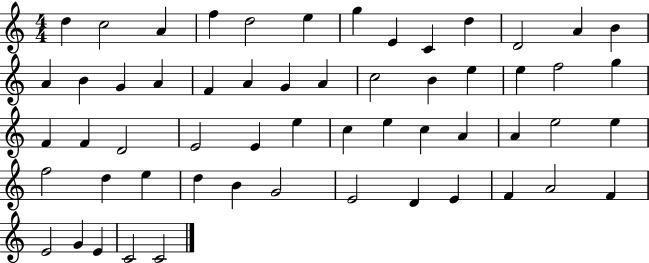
D5/q C5/h A4/q F5/q D5/h E5/q G5/q E4/q C4/q D5/q D4/h A4/q B4/q A4/q B4/q G4/q A4/q F4/q A4/q G4/q A4/q C5/h B4/q E5/q E5/q F5/h G5/q F4/q F4/q D4/h E4/h E4/q E5/q C5/q E5/q C5/q A4/q A4/q E5/h E5/q F5/h D5/q E5/q D5/q B4/q G4/h E4/h D4/q E4/q F4/q A4/h F4/q E4/h G4/q E4/q C4/h C4/h